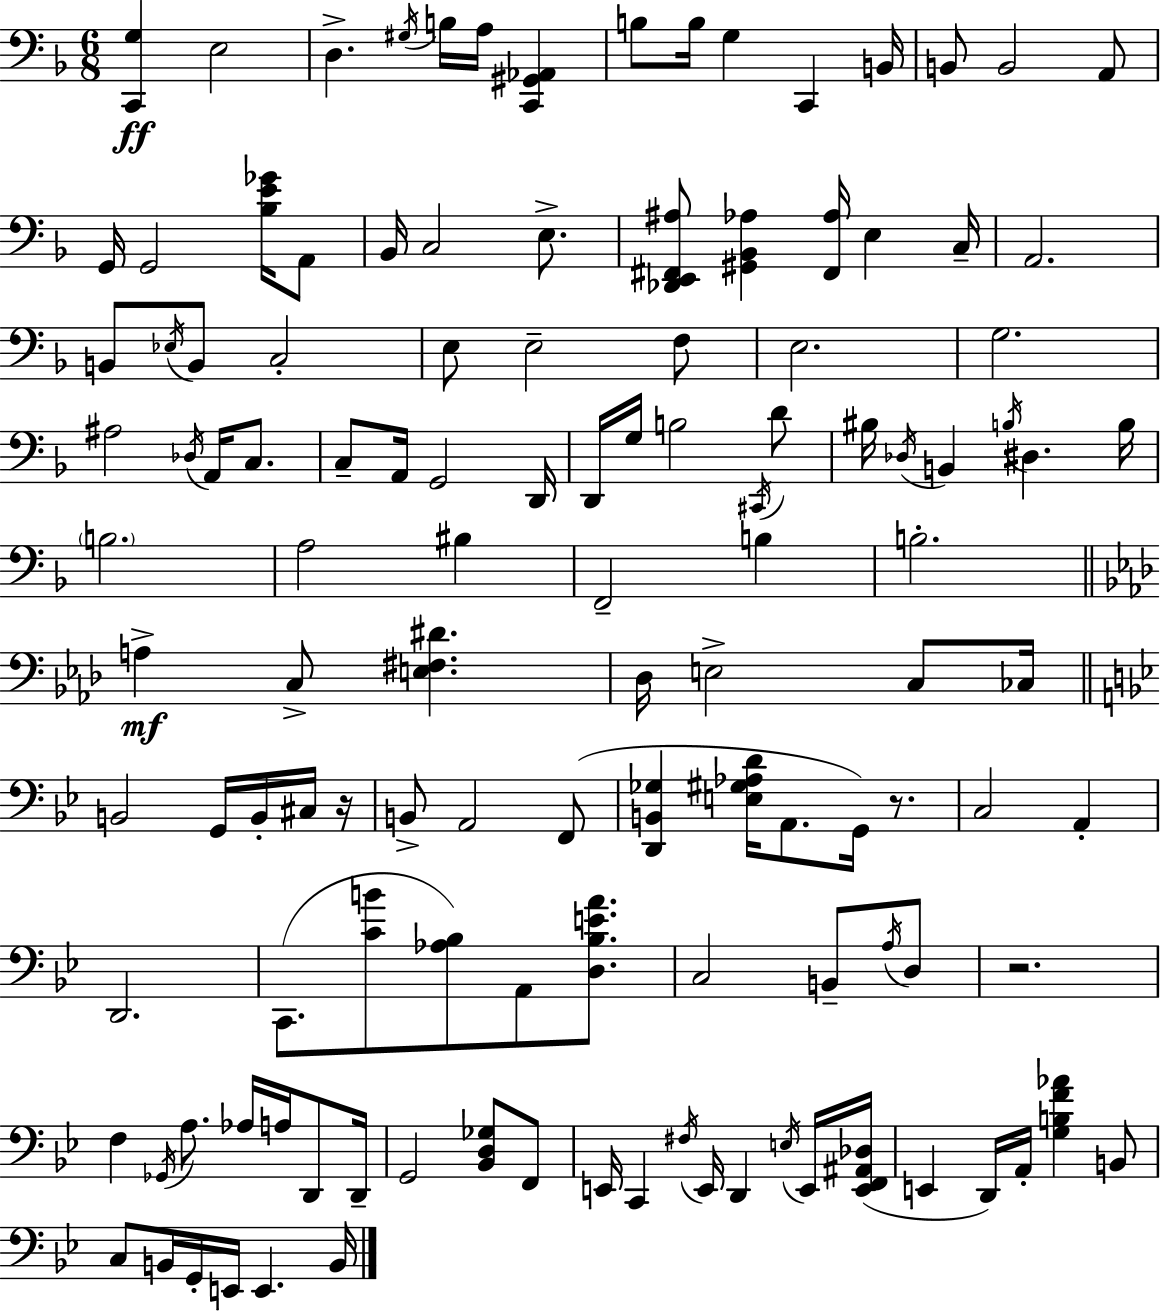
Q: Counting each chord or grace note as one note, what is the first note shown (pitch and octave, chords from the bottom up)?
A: [C2,G3]